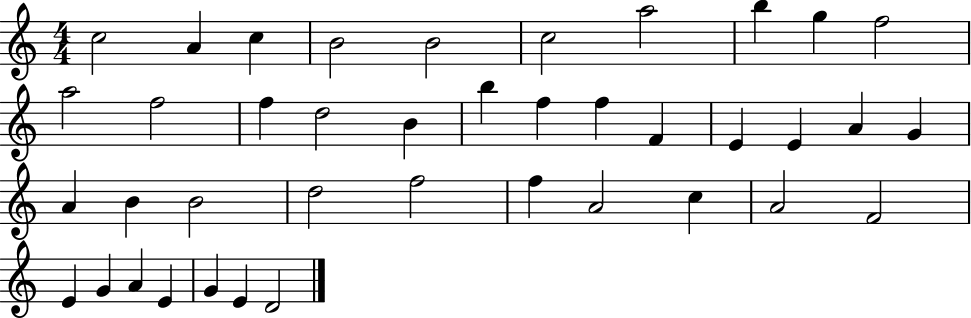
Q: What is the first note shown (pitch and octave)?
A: C5